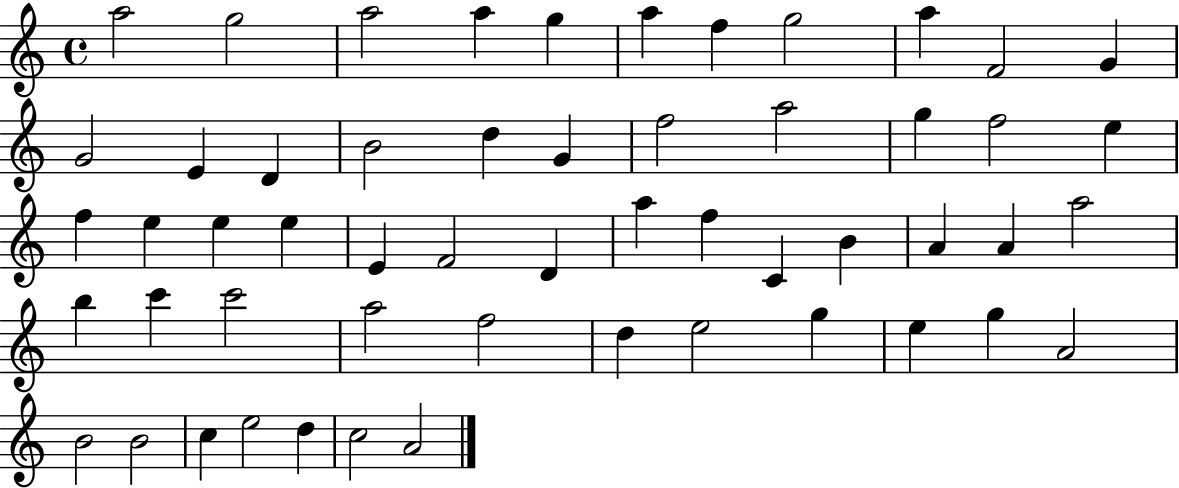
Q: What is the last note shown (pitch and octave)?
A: A4